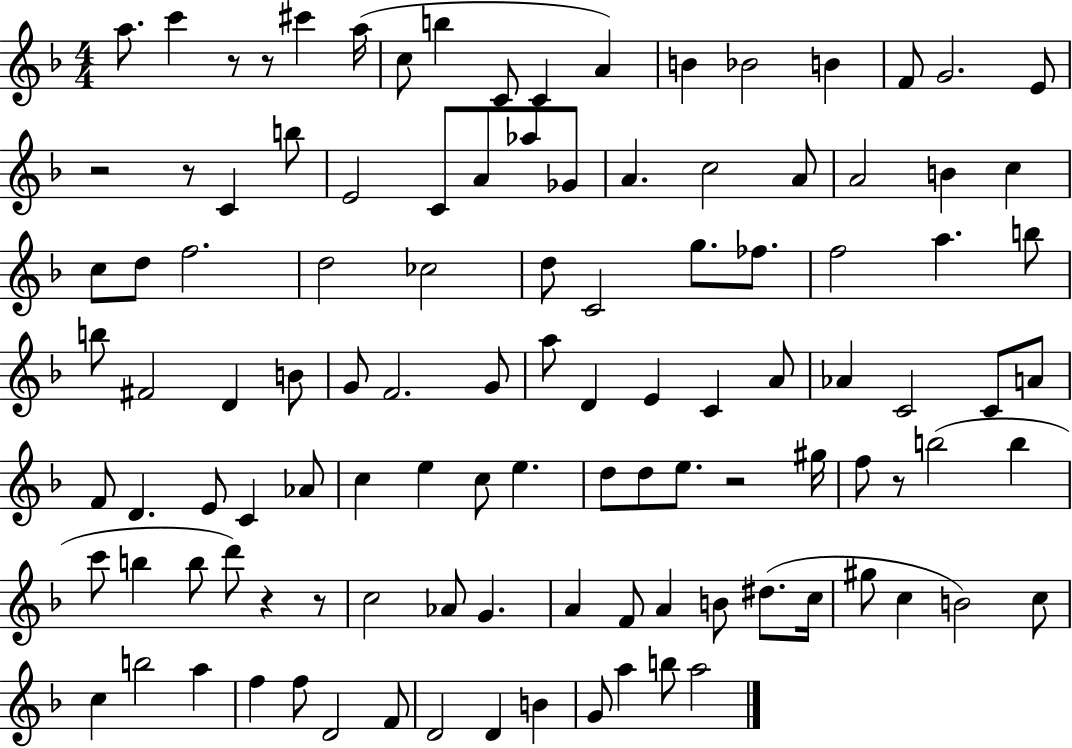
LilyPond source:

{
  \clef treble
  \numericTimeSignature
  \time 4/4
  \key f \major
  a''8. c'''4 r8 r8 cis'''4 a''16( | c''8 b''4 c'8 c'4 a'4) | b'4 bes'2 b'4 | f'8 g'2. e'8 | \break r2 r8 c'4 b''8 | e'2 c'8 a'8 aes''8 ges'8 | a'4. c''2 a'8 | a'2 b'4 c''4 | \break c''8 d''8 f''2. | d''2 ces''2 | d''8 c'2 g''8. fes''8. | f''2 a''4. b''8 | \break b''8 fis'2 d'4 b'8 | g'8 f'2. g'8 | a''8 d'4 e'4 c'4 a'8 | aes'4 c'2 c'8 a'8 | \break f'8 d'4. e'8 c'4 aes'8 | c''4 e''4 c''8 e''4. | d''8 d''8 e''8. r2 gis''16 | f''8 r8 b''2( b''4 | \break c'''8 b''4 b''8 d'''8) r4 r8 | c''2 aes'8 g'4. | a'4 f'8 a'4 b'8 dis''8.( c''16 | gis''8 c''4 b'2) c''8 | \break c''4 b''2 a''4 | f''4 f''8 d'2 f'8 | d'2 d'4 b'4 | g'8 a''4 b''8 a''2 | \break \bar "|."
}